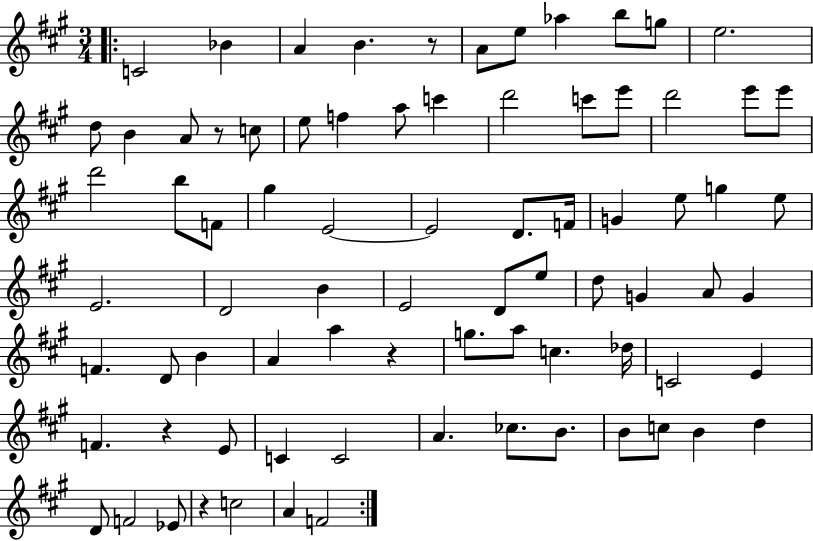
C4/h Bb4/q A4/q B4/q. R/e A4/e E5/e Ab5/q B5/e G5/e E5/h. D5/e B4/q A4/e R/e C5/e E5/e F5/q A5/e C6/q D6/h C6/e E6/e D6/h E6/e E6/e D6/h B5/e F4/e G#5/q E4/h E4/h D4/e. F4/s G4/q E5/e G5/q E5/e E4/h. D4/h B4/q E4/h D4/e E5/e D5/e G4/q A4/e G4/q F4/q. D4/e B4/q A4/q A5/q R/q G5/e. A5/e C5/q. Db5/s C4/h E4/q F4/q. R/q E4/e C4/q C4/h A4/q. Cb5/e. B4/e. B4/e C5/e B4/q D5/q D4/e F4/h Eb4/e R/q C5/h A4/q F4/h